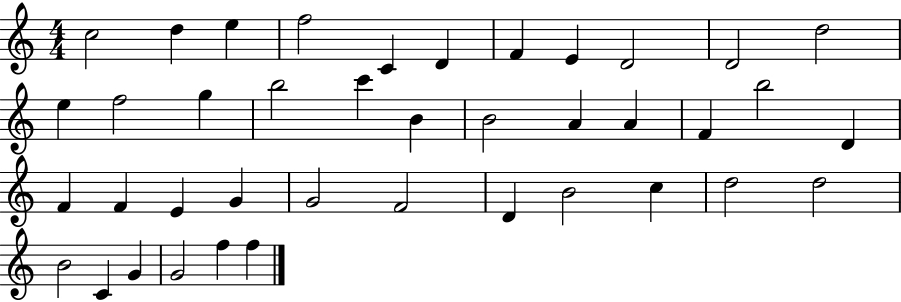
C5/h D5/q E5/q F5/h C4/q D4/q F4/q E4/q D4/h D4/h D5/h E5/q F5/h G5/q B5/h C6/q B4/q B4/h A4/q A4/q F4/q B5/h D4/q F4/q F4/q E4/q G4/q G4/h F4/h D4/q B4/h C5/q D5/h D5/h B4/h C4/q G4/q G4/h F5/q F5/q